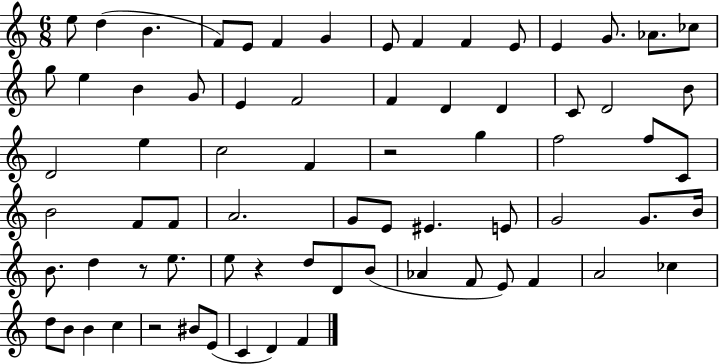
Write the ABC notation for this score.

X:1
T:
M:6/8
L:1/8
K:C
e (d2 B3 | F) E F2 G2 | E F2 F2 E | E2 G3/2 _A3/2 _c |
g e2 B2 G | E2 F4 | F2 D2 D2 | C D4 B |
D4 e2 | c4 F2 | z4 g2 | f4 f C |
B4 F F | A6 | G E ^E3 =E | G4 G3/2 B/2 |
B3/2 d2 z e3/2 | e z2 d D (B | _A2 F E) F2 | A4 _c2 |
d B B2 c2 | z4 ^B (E | C2 D2) F2 |]